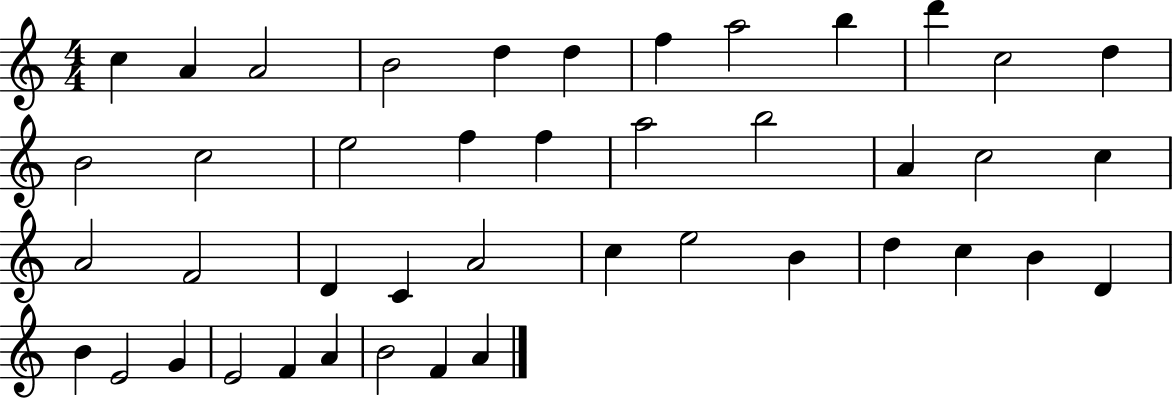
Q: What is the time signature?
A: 4/4